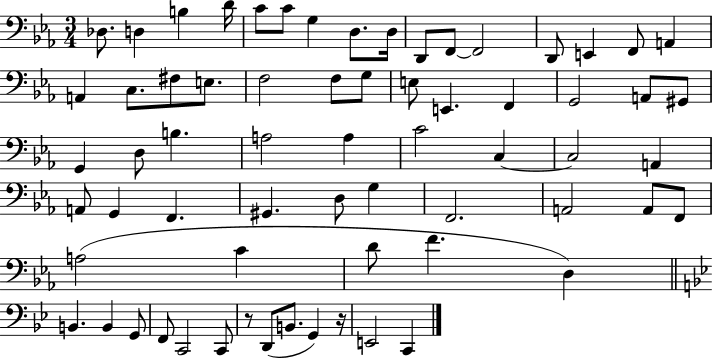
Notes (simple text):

Db3/e. D3/q B3/q D4/s C4/e C4/e G3/q D3/e. D3/s D2/e F2/e F2/h D2/e E2/q F2/e A2/q A2/q C3/e. F#3/e E3/e. F3/h F3/e G3/e E3/e E2/q. F2/q G2/h A2/e G#2/e G2/q D3/e B3/q. A3/h A3/q C4/h C3/q C3/h A2/q A2/e G2/q F2/q. G#2/q. D3/e G3/q F2/h. A2/h A2/e F2/e A3/h C4/q D4/e F4/q. D3/q B2/q. B2/q G2/e F2/e C2/h C2/e R/e D2/e B2/e. G2/q R/s E2/h C2/q